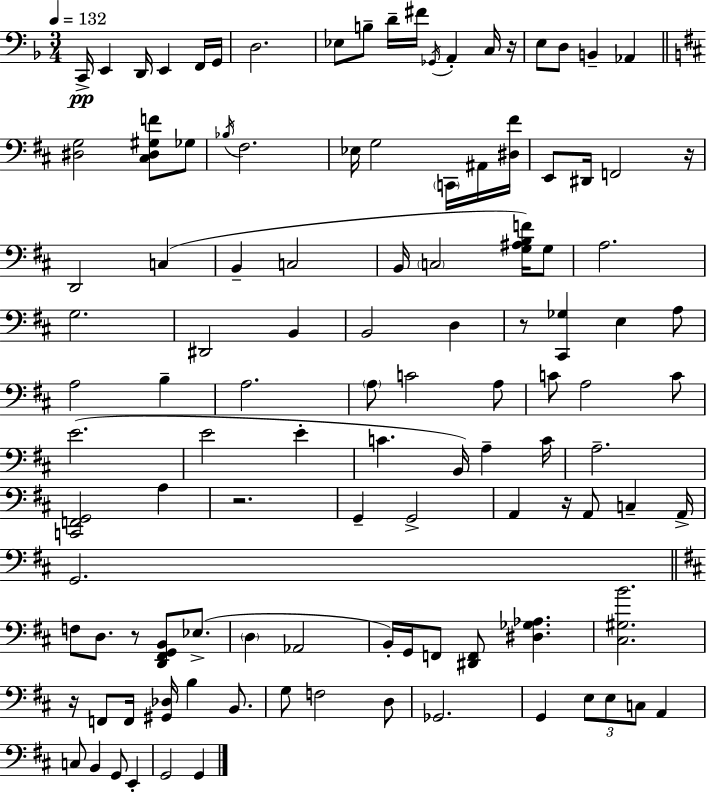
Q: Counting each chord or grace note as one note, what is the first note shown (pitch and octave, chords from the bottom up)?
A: C2